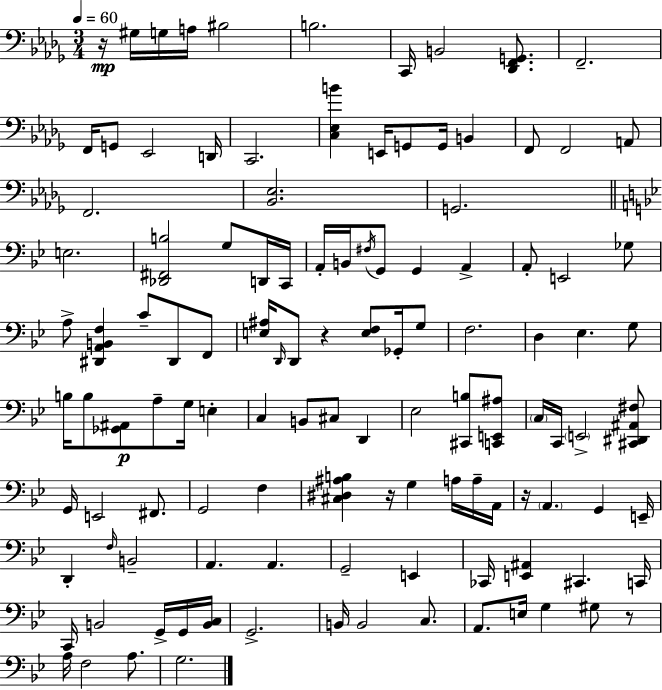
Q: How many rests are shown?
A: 5